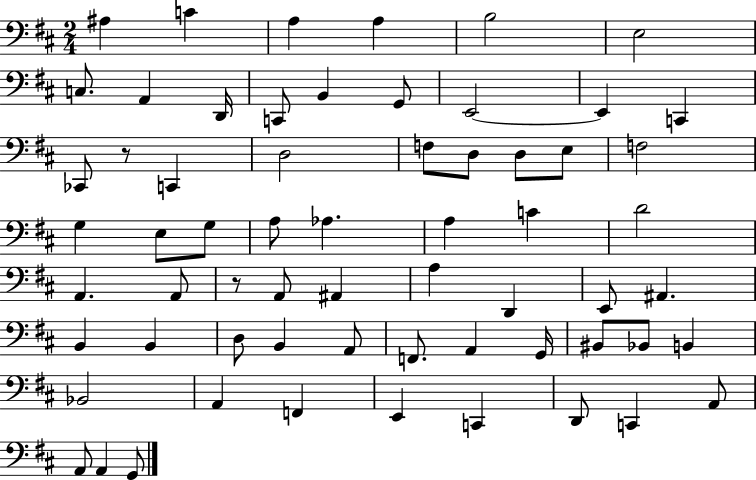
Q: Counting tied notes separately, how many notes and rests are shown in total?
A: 63